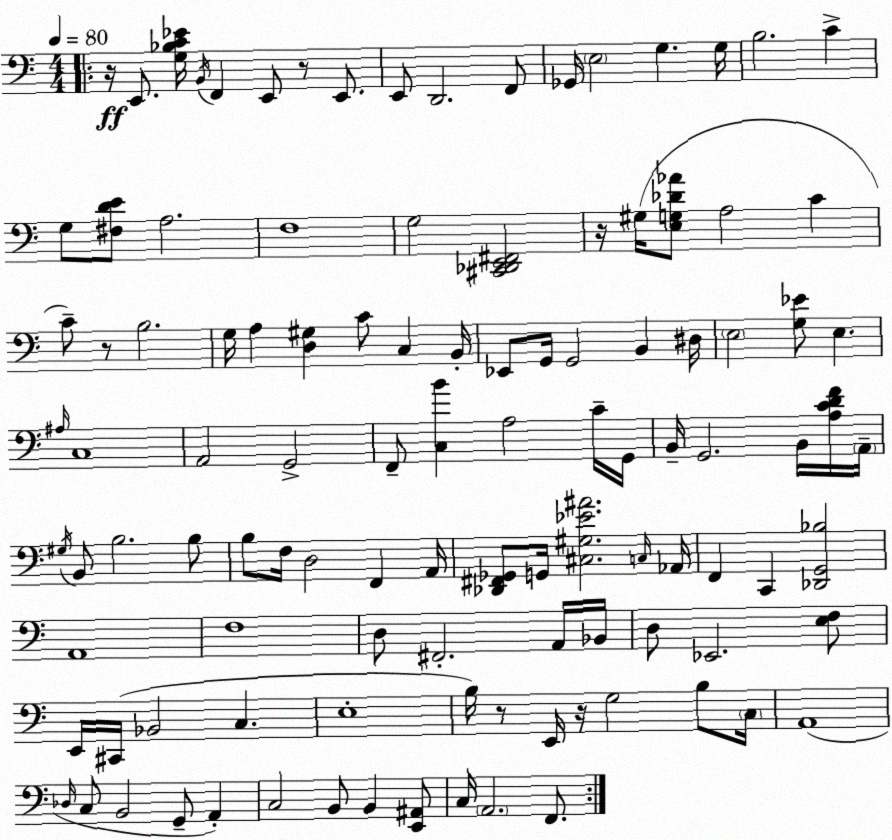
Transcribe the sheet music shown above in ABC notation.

X:1
T:
M:4/4
L:1/8
Q:1/4=80
K:Am clef=bass
|: !ff!z/2 E,,3/2 [G,_B,C_E]/2 {/=B,,/2} F,,2 =E,, z =E,,3/2 | E,, D,,6 F,, | _G,,/2 E,4 =G,3 =G,/2 | B,6 !accent!C2 |
G, [^F,DE] A,6 | F,8 | G,4 [^C,,_D,,E,,^F,,]4 | z/2 (^G,/2 [E,=G,_D_A] =A,4 C2 |
!tenuto!C) z B,6 | G,/2 A,2 [D,^G,]2 C C,2 .B,,/2 | _E,, G,,/2 G,,4 B,,2 ^D,/2 | E,4 [G,_E] =E,3 |
{^A,/2} C,8 | A,,4 !accent!G,,4 | !tenuto!F,, [C,B]2 A,4 !tenuto!C/2 G,,/2 | !tenuto!B,,/2 G,,6 B,,/2 [A,CDF]/2 !tenuto!A,,/2 |
{/^G,/2} B,, B,6 B, | B, F,/2 D,4 F,,2 A,,/2 | [_D,,^F,,_G,,] =G,,/2 [^C,^G,_E^A]6 {=C,/2} _A,,/2 | F,,2 C,,2 [_D,,G,,_B,]4 |
A,,8 | F,8 | D, .^F,,6 A,,/2 _B,,/2 | D, _E,,6 [=E,F,] |
E,,/2 (^C,,/2 _B,,4 =C,3 | .E,8 | B,/2) z E,,/2 z/2 G,4 B, C,/2 | (A,,8 |
{_D,/2} C, B,,4 !tenuto!G,, .A,,2) | C,4 B,, B,,2 [E,,^A,,] | C,/2 A,,6 F,,3/2 :|